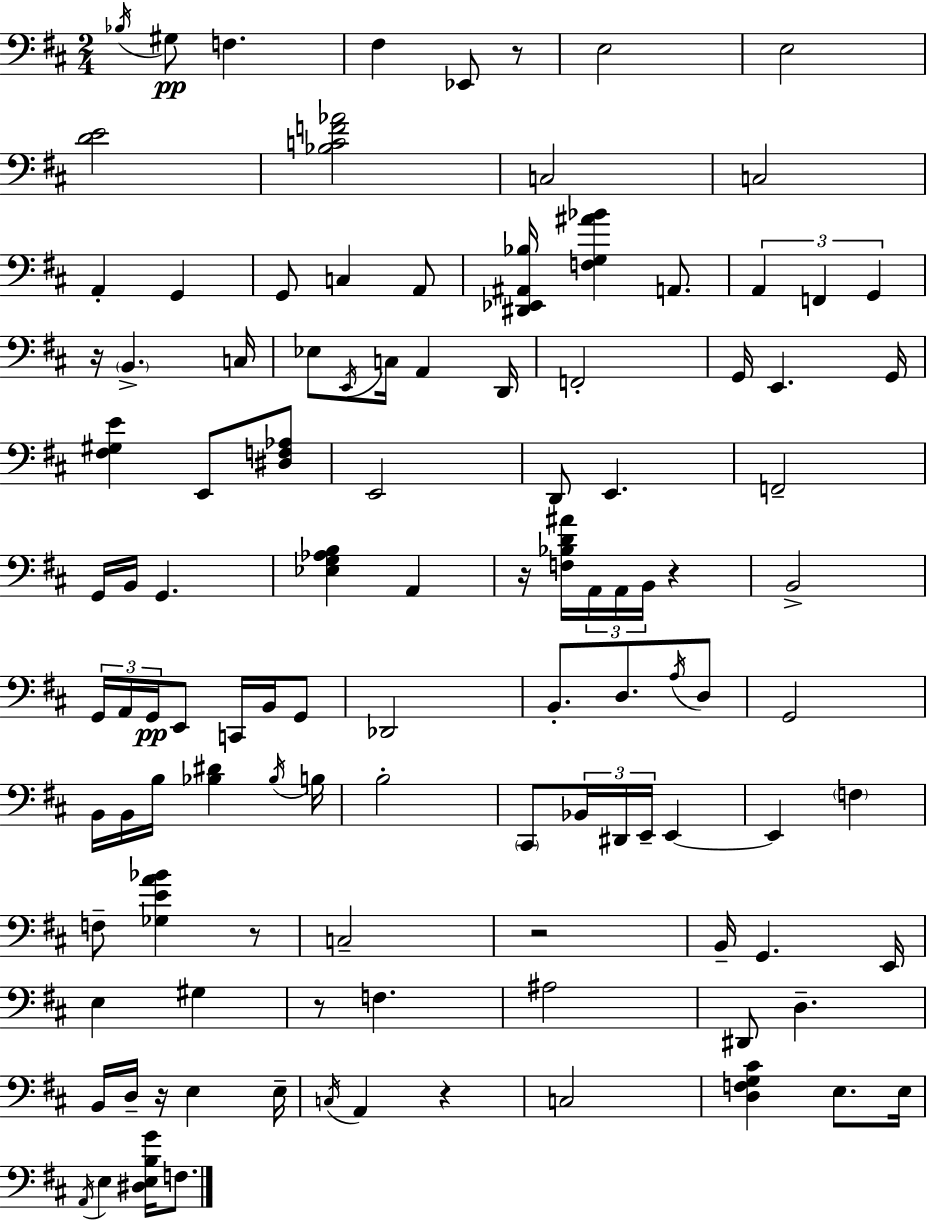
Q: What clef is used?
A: bass